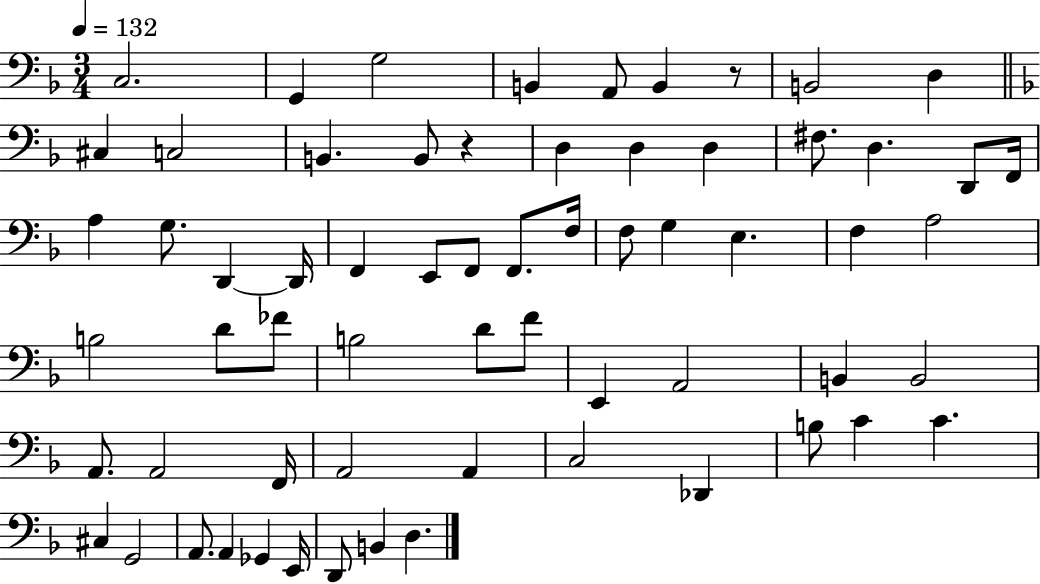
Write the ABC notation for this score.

X:1
T:
M:3/4
L:1/8
Q:1/4=132
K:F clef=bass
C,6 | G,,2 G,4 | =B,,2 A,, =B,,2 z | =B,,4 D,2 ||
K:F clef=bass
^C,2 =C,4 | =B,,3 =B,, z2 | D,2 D,2 D,2 | ^F,3/2 D,3 D,, =F,,/2 |
A,2 G,3/2 D,,2- D,,/2 | F,,2 E,, F,, F,,3/2 F,/2 | F, G,2 E,3 | F,2 A,4 |
=B,4 D _F | =B,4 D F | E,,2 A,,4 | =B,,2 =B,,4 |
A,,3/2 A,,4 F,,/2 | A,,4 A,,2 | C,4 _D,,2 | =B, C2 C3 |
^C,2 G,,4 | A,,3/2 A,,2 _G,,2 E,,/2 | D,, =B,,2 D,3 |]